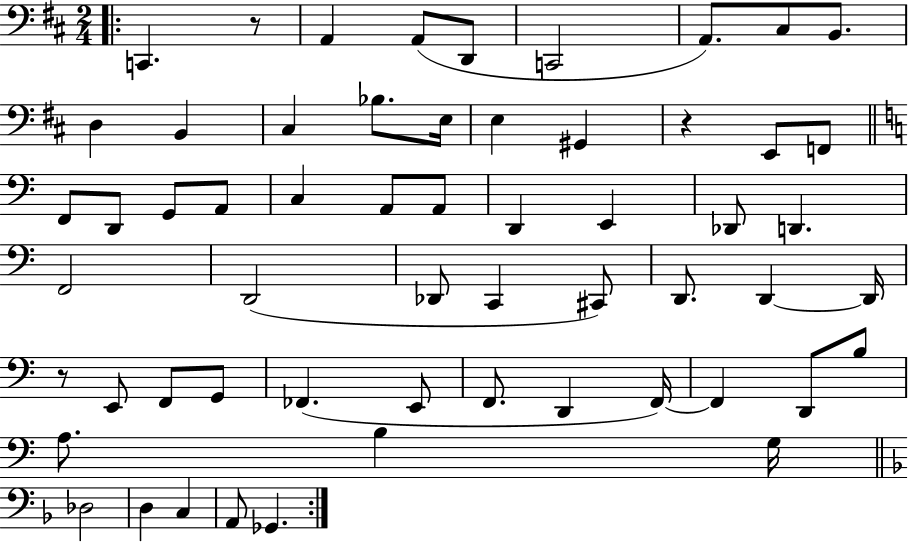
{
  \clef bass
  \numericTimeSignature
  \time 2/4
  \key d \major
  \repeat volta 2 { \bar ".|:" c,4. r8 | a,4 a,8( d,8 | c,2 | a,8.) cis8 b,8. | \break d4 b,4 | cis4 bes8. e16 | e4 gis,4 | r4 e,8 f,8 | \break \bar "||" \break \key c \major f,8 d,8 g,8 a,8 | c4 a,8 a,8 | d,4 e,4 | des,8 d,4. | \break f,2 | d,2( | des,8 c,4 cis,8) | d,8. d,4~ d,16 | \break r8 e,8 f,8 g,8 | fes,4.( e,8 | f,8. d,4 f,16~) | f,4 d,8 b8 | \break a8. b4 g16 | \bar "||" \break \key f \major des2 | d4 c4 | a,8 ges,4. | }
}